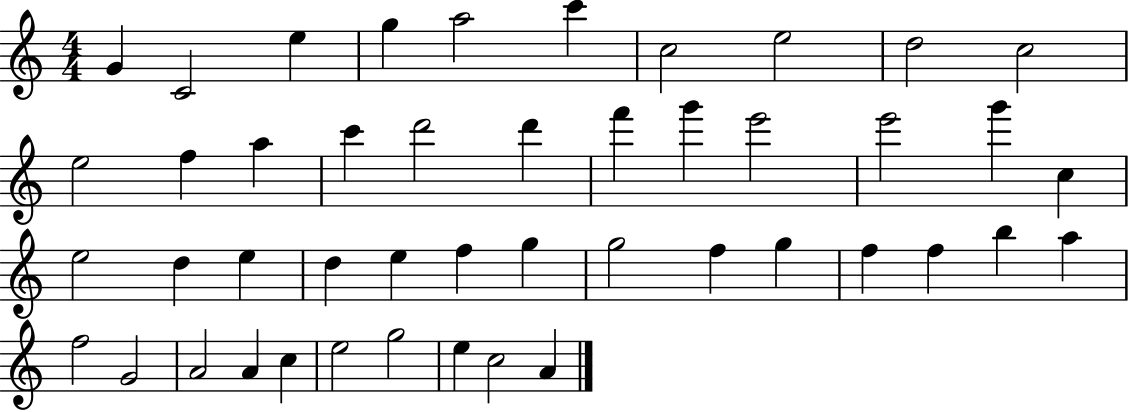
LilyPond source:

{
  \clef treble
  \numericTimeSignature
  \time 4/4
  \key c \major
  g'4 c'2 e''4 | g''4 a''2 c'''4 | c''2 e''2 | d''2 c''2 | \break e''2 f''4 a''4 | c'''4 d'''2 d'''4 | f'''4 g'''4 e'''2 | e'''2 g'''4 c''4 | \break e''2 d''4 e''4 | d''4 e''4 f''4 g''4 | g''2 f''4 g''4 | f''4 f''4 b''4 a''4 | \break f''2 g'2 | a'2 a'4 c''4 | e''2 g''2 | e''4 c''2 a'4 | \break \bar "|."
}